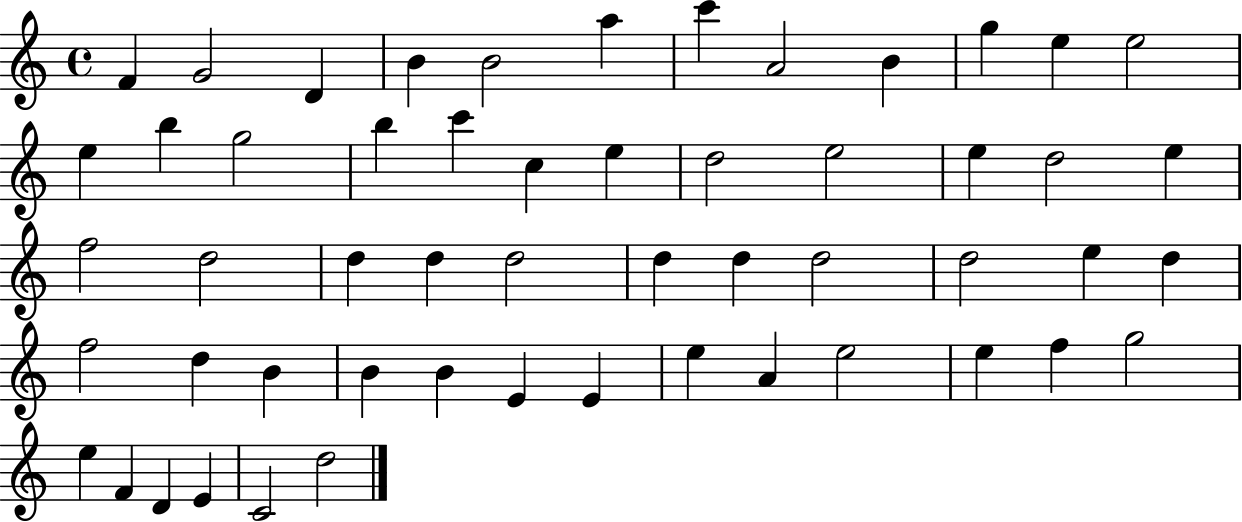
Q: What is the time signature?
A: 4/4